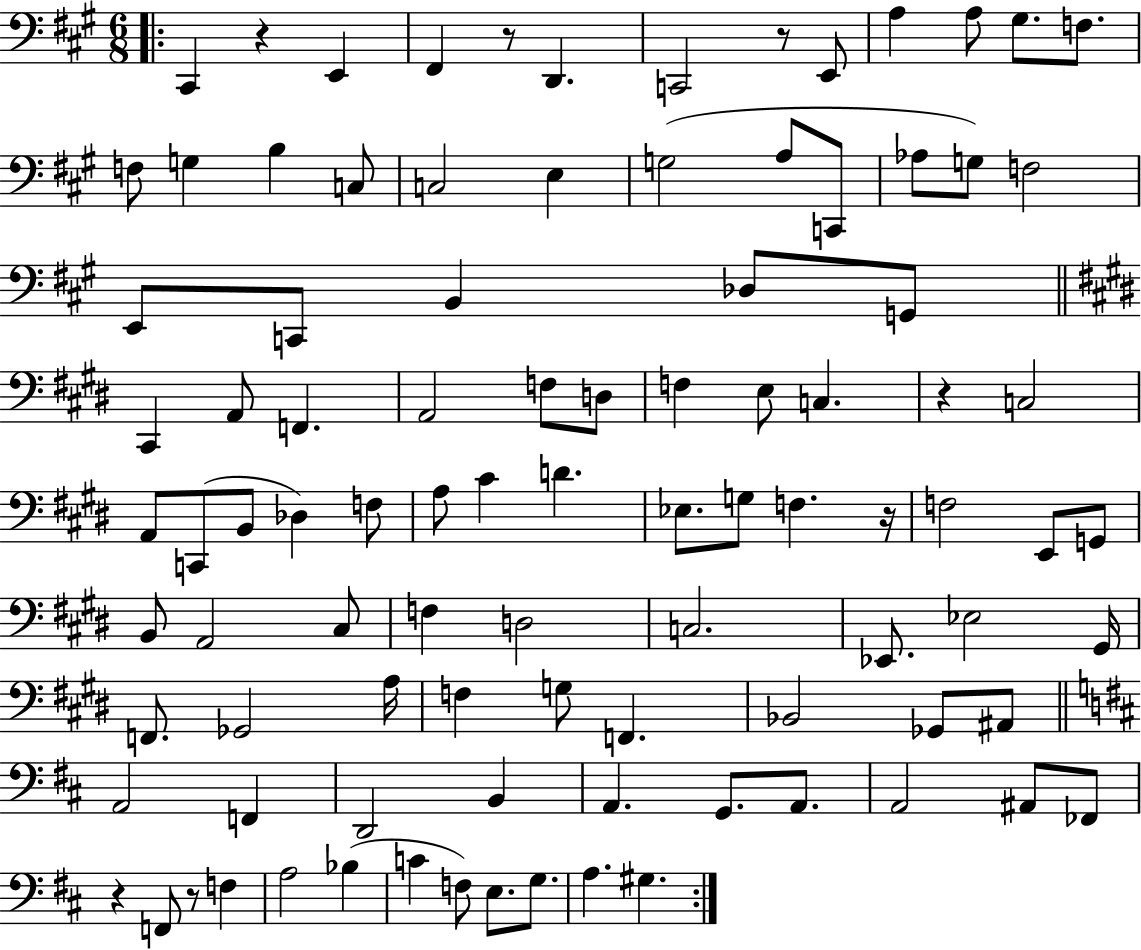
{
  \clef bass
  \numericTimeSignature
  \time 6/8
  \key a \major
  \repeat volta 2 { \bar ".|:" cis,4 r4 e,4 | fis,4 r8 d,4. | c,2 r8 e,8 | a4 a8 gis8. f8. | \break f8 g4 b4 c8 | c2 e4 | g2( a8 c,8 | aes8 g8) f2 | \break e,8 c,8 b,4 des8 g,8 | \bar "||" \break \key e \major cis,4 a,8 f,4. | a,2 f8 d8 | f4 e8 c4. | r4 c2 | \break a,8 c,8( b,8 des4) f8 | a8 cis'4 d'4. | ees8. g8 f4. r16 | f2 e,8 g,8 | \break b,8 a,2 cis8 | f4 d2 | c2. | ees,8. ees2 gis,16 | \break f,8. ges,2 a16 | f4 g8 f,4. | bes,2 ges,8 ais,8 | \bar "||" \break \key d \major a,2 f,4 | d,2 b,4 | a,4. g,8. a,8. | a,2 ais,8 fes,8 | \break r4 f,8 r8 f4 | a2 bes4( | c'4 f8) e8. g8. | a4. gis4. | \break }
}